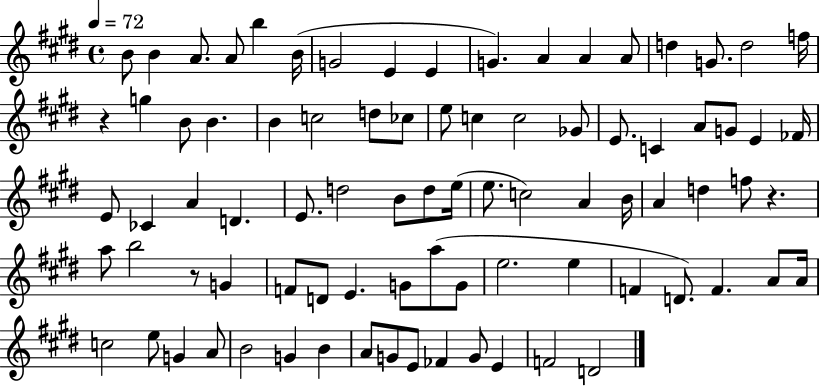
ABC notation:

X:1
T:
M:C
L:1/8
Q:1/4=72
K:E
B B2 A3/2 A b2 (B/2 | =G4 E2 E2 | =G3) A2 A2 A | =d2 =G3/2 =d4 =f/2 |
z2 =g2 B B3 | B2 =c4 =d _c | e =c2 =c4 _G | E3/2 =C2 A =G E2 _F/2 |
E _C2 A2 =D3 | E3/2 =d4 B =d (e/2 | e3/2 =c4) A2 B/2 | A2 =d2 =f z3 |
a b4 z =G2 | =F =D E3 =G (a =G | e6 e2 | =F2 =D3/2) =F3 A A/2 |
=c4 e =G2 A | B4 =G2 B2 | A =G E _F2 =G E2 | =F4 =D4 |]